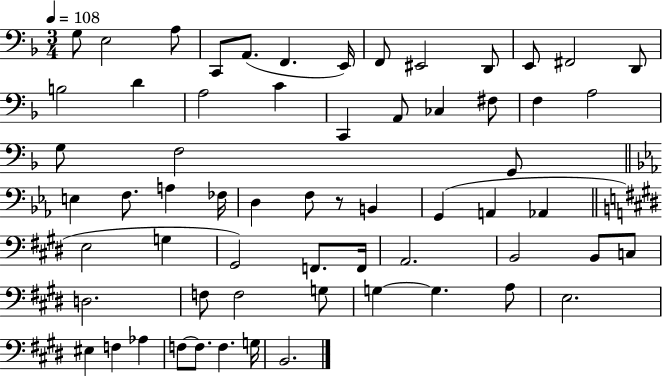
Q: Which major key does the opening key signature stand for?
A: F major